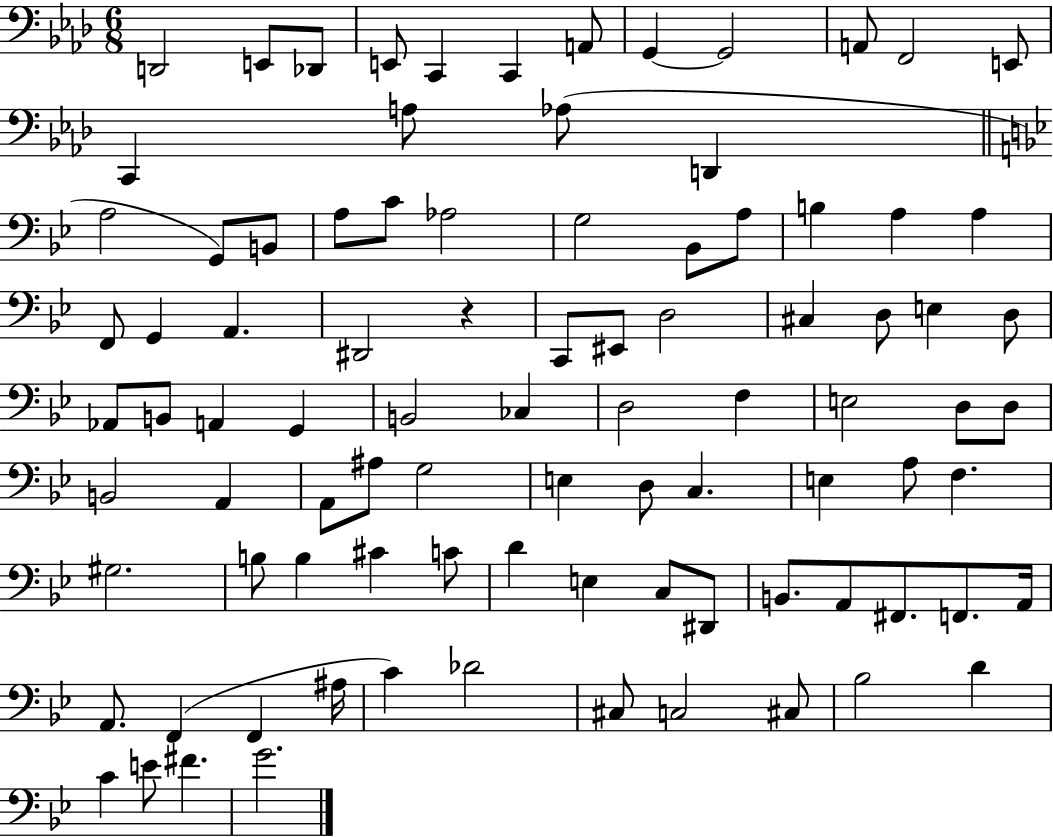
X:1
T:
M:6/8
L:1/8
K:Ab clef=bass
=D,,4 =E,, _D,, | =E,, C,,2 C,,2 =A,, | G,,2- G,,4 | =A,, F,,4 =E,, |
C,,2 =A, (_A, =D,,2 ||
K:Gm clef=bass
A,4 G,,) =B,, | A, C _A,4 | G,4 B,, A, | =B,2 A,2 A,2 |
F,, G,,2 A,,3 | ^D,,4 z2 | C,, ^E,, D,4 | ^C,2 D, =E,2 D, |
_A,, =B,, =A,,2 G,,2 | =B,,4 _C,2 | D,4 F,2 | =E,4 D, D, |
=B,,4 A,,2 | A,, ^A, G,4 | =E,2 D, C,3 | =E,2 A, F,3 |
^G,6 | =B, =B,2 ^C2 =C | D2 =E,2 C, ^D,, | =B,,3/2 A,, ^F,,3/2 =F,,3/2 A,,/2 |
A,,3/2 (F,,2 F,,2 ^A,/2 | C2) _D4 | ^C, =C,4 ^C, | B,4 D2 |
C2 =E ^F3 | G6 |]